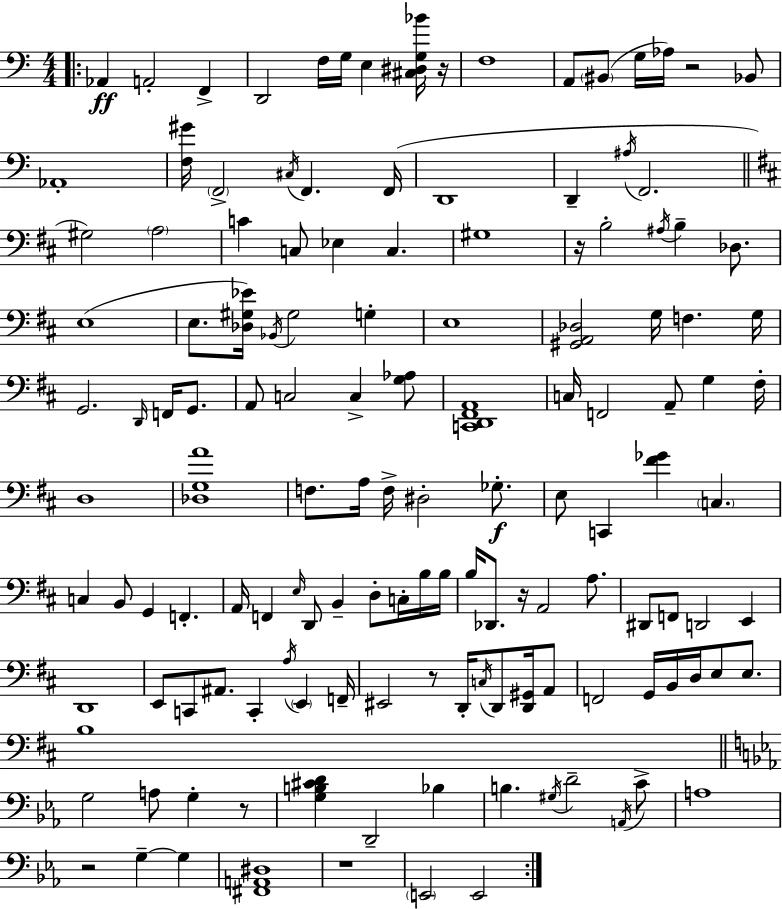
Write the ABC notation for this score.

X:1
T:
M:4/4
L:1/8
K:Am clef=bass
|: !ff!_A,,2 .=A,,4 !accent!F,,2 | D,,4 F,/2 G,/2 E,2 [^C,^D,G,_B]/2 z/2 | F,8 | A,, (^B,, G,/2 _A,/2) z4 _B,, |
._A,,8 | [F,^G]/2 !accent!F,,4 {/^C,/2} F,,3 (F,,/2 | D,,8 | !tenuto!D,,2 {/^A,/2} F,,6 ||
K:D clef=bass
^G,4) A,4 | =C2 =C, _E,2 =C,3 | ^G,8 | z/2 .B,4 {/^A,/2} !tenuto!B,2 _D,3/2 |
(E,8 | E,3/2 [_D,^G,_E]/2) {/_B,,/2} ^G,4 .=G,2 | E,8 | [^G,,A,,_D,]4 =G,/2 =F,3 =G,/2 |
G,,6 {D,,/2} =F,,/2 G,,3/2 | A,, =C,4 !accent!=C,2 [G,_A,] | [=C,,D,,F,,A,,]8 | =C,/2 =F,,4 !tenuto!A,, G,2 .^F,/2 |
D,8 | [_D,G,A]8 | =F,3/2 A,/2 !accent!=F,/2 .^D,4 !f!._G,3/2 | E, =C,,2 [F_G]2 =C,3 |
=C,2 B,, G,,2 .=F,,3 | A,,/2 =F,,2 {E,/2} D,, !tenuto!B,,2 .D, .=C,/2 B,/2 B,/2 | B,/2 _D,,3/2 z/2 A,,4 A,3/2 | ^D,, =F,, =D,,4 E,,2 |
D,,8 | E,, =C,, ^A,,3/2 .=C,,2 {/=A,/2} E,,2 !tenuto!=F,,/2 | ^E,,4 z .D,,/2 {/=C,/2} D,, [D,,^G,,]/2 A,, | =F,,4 G,,/2 B,,/2 D,/2 E, E,3/2 |
B,8 ||
K:Eb clef=bass
G,4 =A, .G,2 z | [G,=B,^CD]2 !tenuto!D,,4 _B,2 | =B,3 {/^G,/2} !tenuto!D4 {/=A,,/2} !accent!C | =A,8 |
z4 !tenuto!G,2- G,2 | [^F,,=A,,^D,]8 | z8 | =E,,4 =E,,4 :|